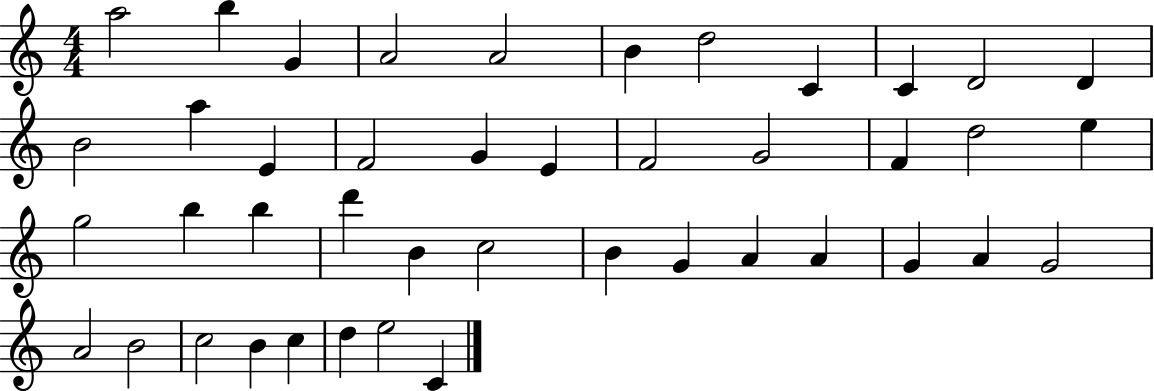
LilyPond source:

{
  \clef treble
  \numericTimeSignature
  \time 4/4
  \key c \major
  a''2 b''4 g'4 | a'2 a'2 | b'4 d''2 c'4 | c'4 d'2 d'4 | \break b'2 a''4 e'4 | f'2 g'4 e'4 | f'2 g'2 | f'4 d''2 e''4 | \break g''2 b''4 b''4 | d'''4 b'4 c''2 | b'4 g'4 a'4 a'4 | g'4 a'4 g'2 | \break a'2 b'2 | c''2 b'4 c''4 | d''4 e''2 c'4 | \bar "|."
}